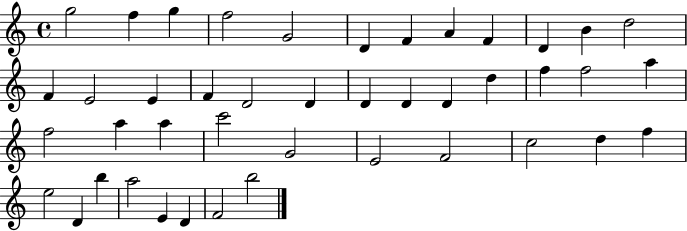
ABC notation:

X:1
T:
M:C
L:1/8
K:C
g4 f2 g2 | f4 G4 | D2 F2 A2 F2 | D2 B2 d4 |
F2 E4 E2 | F2 D4 D2 | D2 D2 D2 d2 | f2 f4 a2 |
f4 a2 a2 | c'4 G4 | E4 F4 | c4 d2 f2 |
e4 D2 b2 | a4 E2 D2 | F4 b4 |]